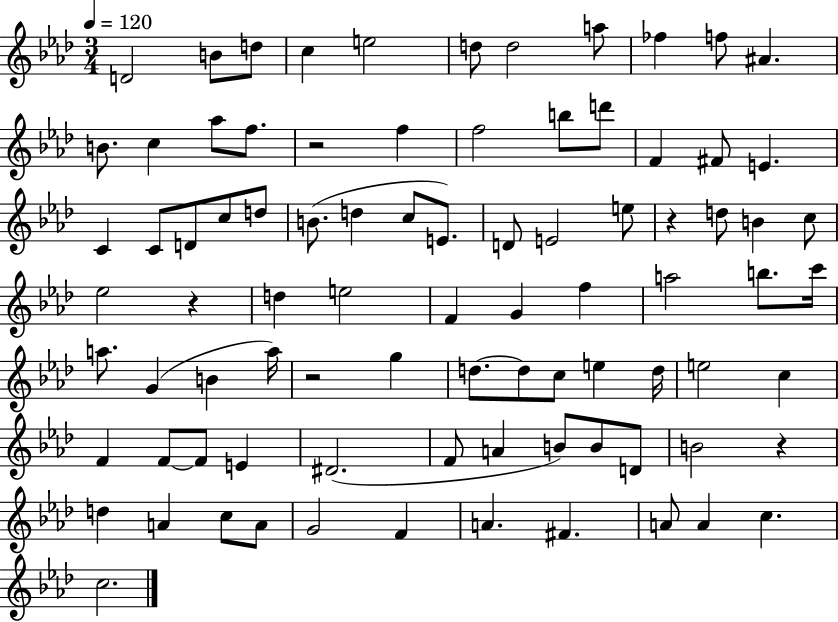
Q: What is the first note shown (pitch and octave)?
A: D4